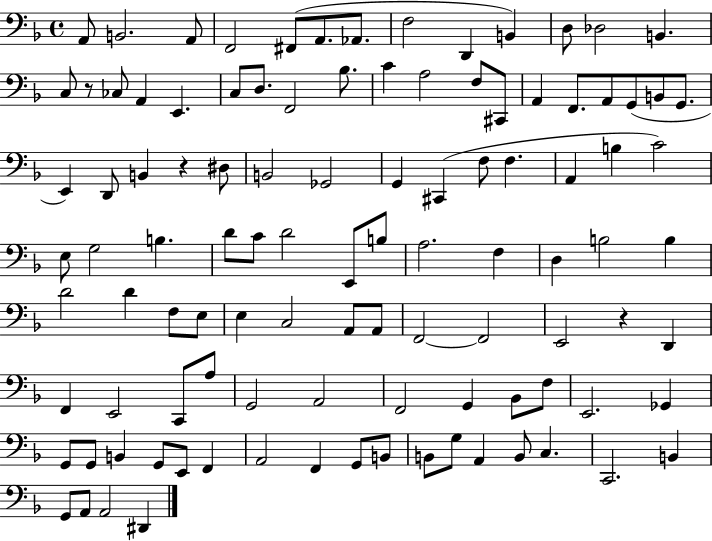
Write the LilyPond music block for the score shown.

{
  \clef bass
  \time 4/4
  \defaultTimeSignature
  \key f \major
  a,8 b,2. a,8 | f,2 fis,8( a,8. aes,8. | f2 d,4 b,4) | d8 des2 b,4. | \break c8 r8 ces8 a,4 e,4. | c8 d8. f,2 bes8. | c'4 a2 f8 cis,8 | a,4 f,8. a,8 g,8( b,8 g,8. | \break e,4) d,8 b,4 r4 dis8 | b,2 ges,2 | g,4 cis,4( f8 f4. | a,4 b4 c'2) | \break e8 g2 b4. | d'8 c'8 d'2 e,8 b8 | a2. f4 | d4 b2 b4 | \break d'2 d'4 f8 e8 | e4 c2 a,8 a,8 | f,2~ f,2 | e,2 r4 d,4 | \break f,4 e,2 c,8 a8 | g,2 a,2 | f,2 g,4 bes,8 f8 | e,2. ges,4 | \break g,8 g,8 b,4 g,8 e,8 f,4 | a,2 f,4 g,8 b,8 | b,8 g8 a,4 b,8 c4. | c,2. b,4 | \break g,8 a,8 a,2 dis,4 | \bar "|."
}